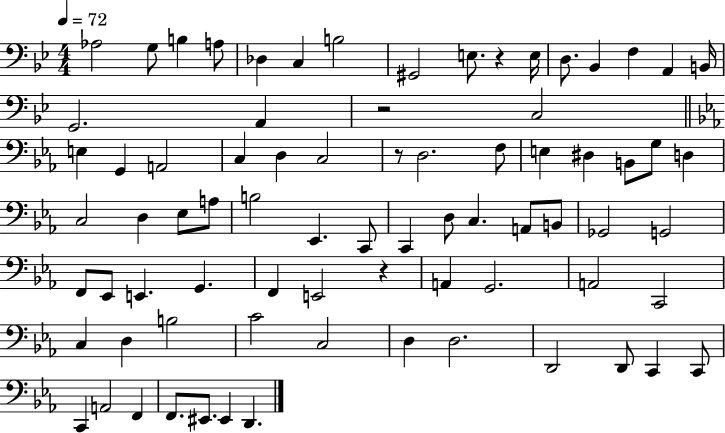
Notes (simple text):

Ab3/h G3/e B3/q A3/e Db3/q C3/q B3/h G#2/h E3/e. R/q E3/s D3/e. Bb2/q F3/q A2/q B2/s G2/h. A2/q R/h C3/h E3/q G2/q A2/h C3/q D3/q C3/h R/e D3/h. F3/e E3/q D#3/q B2/e G3/e D3/q C3/h D3/q Eb3/e A3/e B3/h Eb2/q. C2/e C2/q D3/e C3/q. A2/e B2/e Gb2/h G2/h F2/e Eb2/e E2/q. G2/q. F2/q E2/h R/q A2/q G2/h. A2/h C2/h C3/q D3/q B3/h C4/h C3/h D3/q D3/h. D2/h D2/e C2/q C2/e C2/q A2/h F2/q F2/e. E#2/e. E#2/q D2/q.